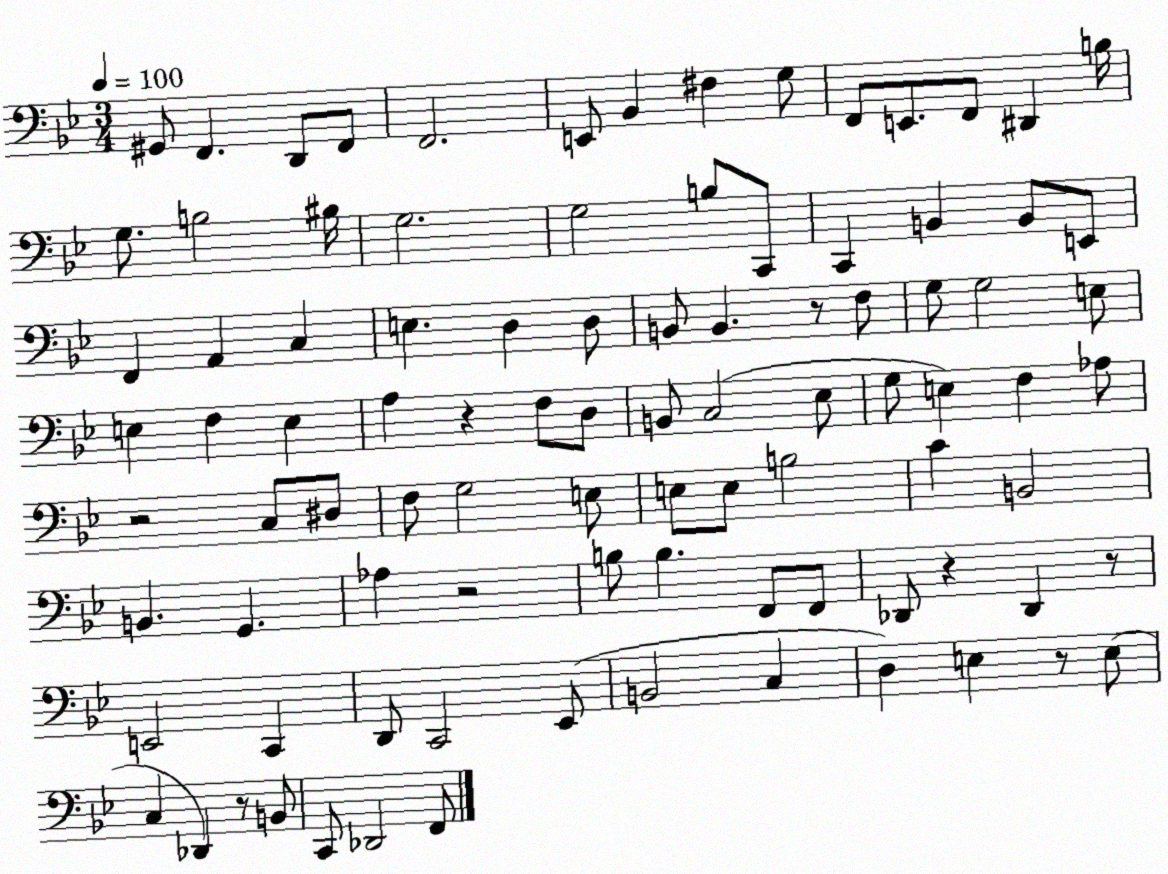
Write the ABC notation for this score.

X:1
T:
M:3/4
L:1/8
Q:1/4=100
K:Bb clef=bass
^G,, F,,3 D,, F,, | F,,6 | =E,, B,,2 ^F,2 G, | F,, =E,,3/2 F,, ^D,,2 =B,/2 |
G,3/2 =B,4 ^B,/2 | G,6 | G,4 =B, C,, | C,,2 =B,,2 =B,, =E,, |
F,,2 A,,2 C,2 | =E,3 D,2 D, | =B,, =B,,3 z F, | G, G,4 =E, |
=E,2 F,2 =E,2 | A,2 z2 F, D, | =B,, (C,4 E, | G, =E,2) F,2 _A, |
z4 C, ^D, | F, G,4 =E, | =E, =E, =B,4 | C2 =B,,4 |
=B,,3 G,,3 | _A,2 z4 | =B, =B,3 F,, F,, | _D,, z2 _D,,2 z |
=E,,4 C,,2 | D,, C,,4 (E,, | =B,,4 C,2 | D,2) =E,2 z (=E, |
C,2 _D,,2) z =B,, | C,, _D,,4 F,, |]